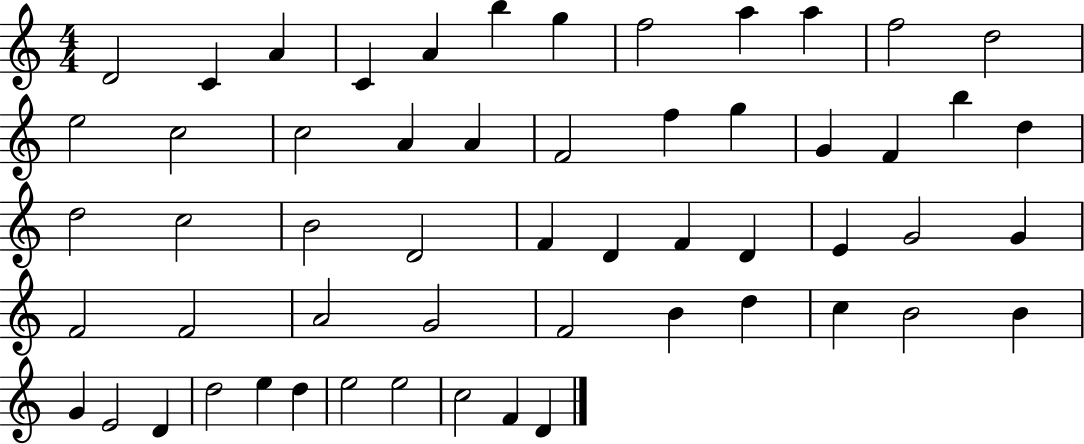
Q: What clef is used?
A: treble